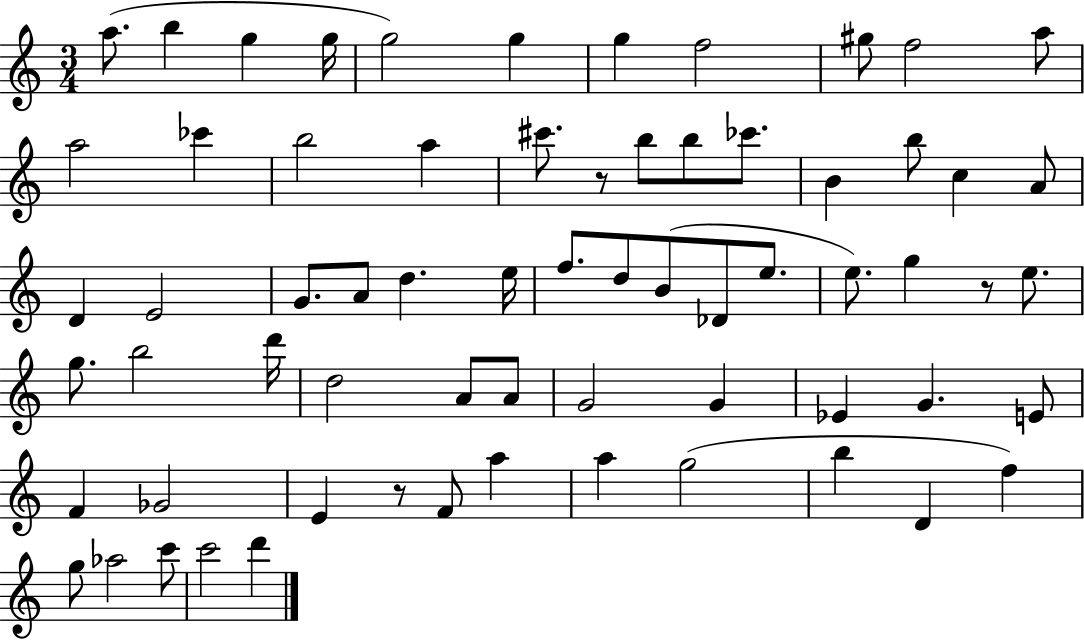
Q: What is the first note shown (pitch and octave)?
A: A5